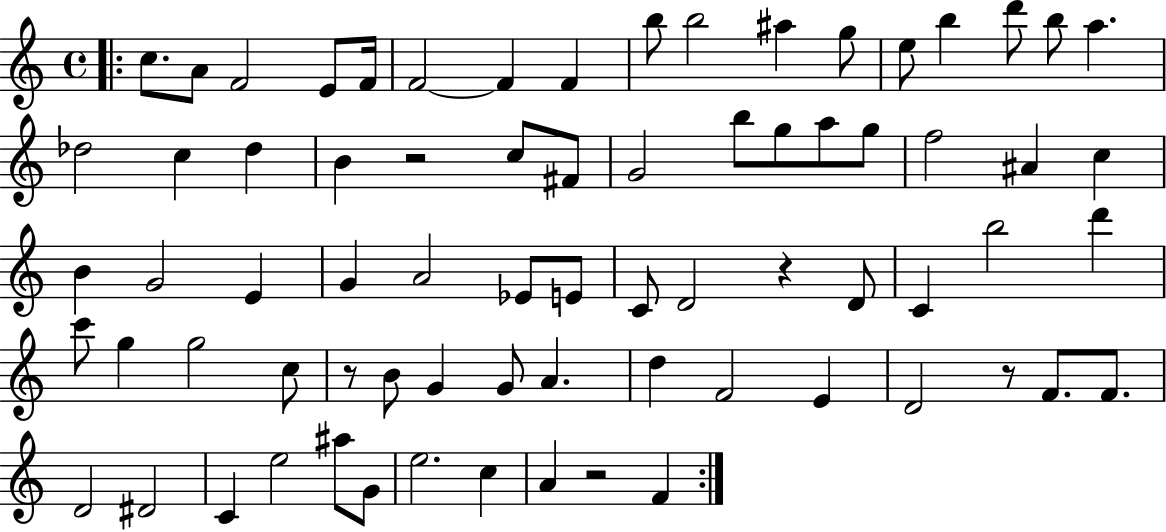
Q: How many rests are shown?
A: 5